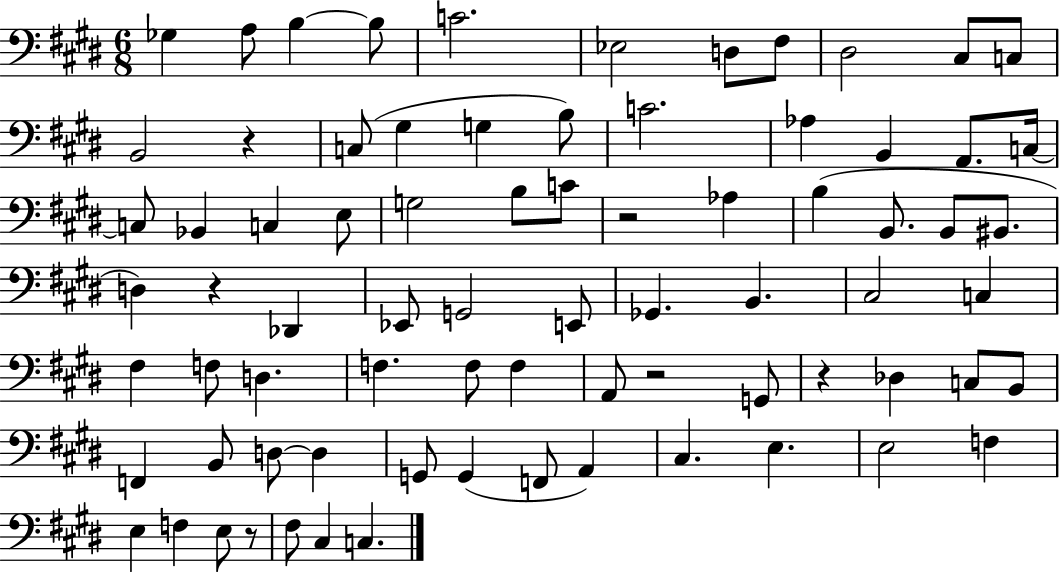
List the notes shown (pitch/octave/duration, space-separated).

Gb3/q A3/e B3/q B3/e C4/h. Eb3/h D3/e F#3/e D#3/h C#3/e C3/e B2/h R/q C3/e G#3/q G3/q B3/e C4/h. Ab3/q B2/q A2/e. C3/s C3/e Bb2/q C3/q E3/e G3/h B3/e C4/e R/h Ab3/q B3/q B2/e. B2/e B#2/e. D3/q R/q Db2/q Eb2/e G2/h E2/e Gb2/q. B2/q. C#3/h C3/q F#3/q F3/e D3/q. F3/q. F3/e F3/q A2/e R/h G2/e R/q Db3/q C3/e B2/e F2/q B2/e D3/e D3/q G2/e G2/q F2/e A2/q C#3/q. E3/q. E3/h F3/q E3/q F3/q E3/e R/e F#3/e C#3/q C3/q.